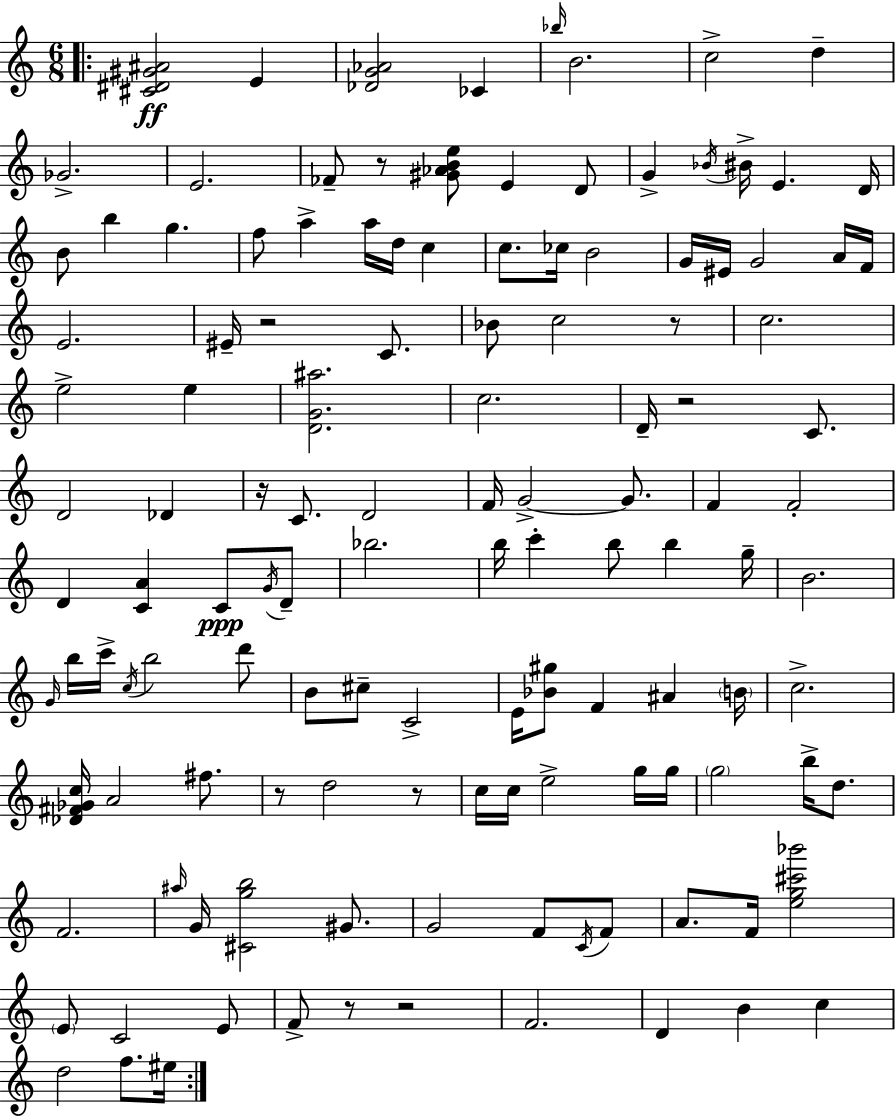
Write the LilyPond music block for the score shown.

{
  \clef treble
  \numericTimeSignature
  \time 6/8
  \key c \major
  \repeat volta 2 { \bar ".|:" <cis' dis' gis' ais'>2\ff e'4 | <des' g' aes'>2 ces'4 | \grace { bes''16 } b'2. | c''2-> d''4-- | \break ges'2.-> | e'2. | fes'8-- r8 <gis' aes' b' e''>8 e'4 d'8 | g'4-> \acciaccatura { bes'16 } bis'16-> e'4. d'16 | \break b'8 b''4 g''4. | f''8 a''4-> a''16 d''16 c''4 | c''8. ces''16 b'2 | g'16 eis'16 g'2 a'16 f'16 | \break e'2. | eis'16-- r2 c'8. | bes'8 c''2 r8 | c''2. | \break e''2-> e''4 | <d' g' ais''>2. | c''2. | d'16-- r2 c'8. | \break d'2 des'4 | r16 c'8. d'2 | f'16 g'2->~ g'8. | f'4 f'2-. | \break d'4 <c' a'>4 c'8\ppp \acciaccatura { g'16 } d'8-- | bes''2. | b''16 c'''4-. b''8 b''4 g''16-- | b'2. | \break \grace { g'16 } b''16 c'''16-> \acciaccatura { c''16 } b''2 d'''8 | b'8 cis''8-- c'2-> | e'16 <bes' gis''>8 f'4 ais'4 \parenthesize b'16 | c''2.-> | \break <des' fis' ges' c''>16 a'2 fis''8. | r8 d''2 r8 | c''16 c''16 e''2-> g''16 g''16 | \parenthesize g''2 b''16-> d''8. | \break f'2. | \grace { ais''16 } g'16 <cis' g'' b''>2 gis'8. | g'2 f'8 \acciaccatura { c'16 } f'8 | a'8. f'16 <e'' g'' cis''' bes'''>2 | \break \parenthesize e'8 c'2 e'8 | f'8-> r8 r2 | f'2. | d'4 b'4 c''4 | \break d''2 f''8. eis''16 | }
}